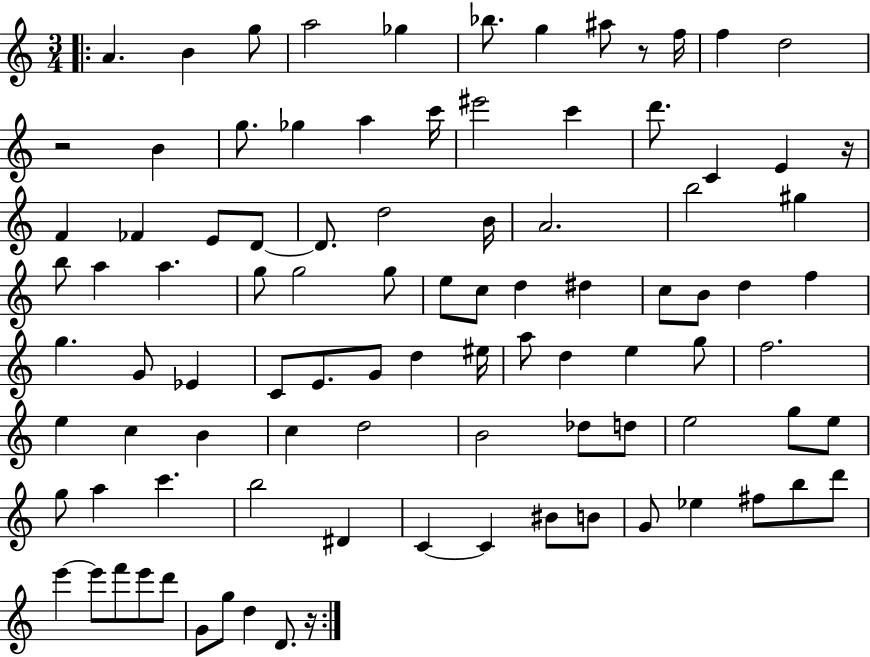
{
  \clef treble
  \numericTimeSignature
  \time 3/4
  \key c \major
  \repeat volta 2 { \bar ".|:" a'4. b'4 g''8 | a''2 ges''4 | bes''8. g''4 ais''8 r8 f''16 | f''4 d''2 | \break r2 b'4 | g''8. ges''4 a''4 c'''16 | eis'''2 c'''4 | d'''8. c'4 e'4 r16 | \break f'4 fes'4 e'8 d'8~ | d'8. d''2 b'16 | a'2. | b''2 gis''4 | \break b''8 a''4 a''4. | g''8 g''2 g''8 | e''8 c''8 d''4 dis''4 | c''8 b'8 d''4 f''4 | \break g''4. g'8 ees'4 | c'8 e'8. g'8 d''4 eis''16 | a''8 d''4 e''4 g''8 | f''2. | \break e''4 c''4 b'4 | c''4 d''2 | b'2 des''8 d''8 | e''2 g''8 e''8 | \break g''8 a''4 c'''4. | b''2 dis'4 | c'4~ c'4 bis'8 b'8 | g'8 ees''4 fis''8 b''8 d'''8 | \break e'''4~ e'''8 f'''8 e'''8 d'''8 | g'8 g''8 d''4 d'8. r16 | }
}